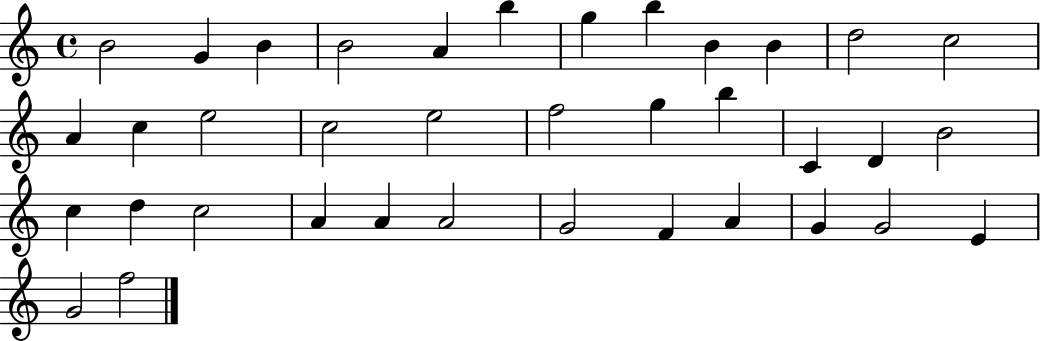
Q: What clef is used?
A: treble